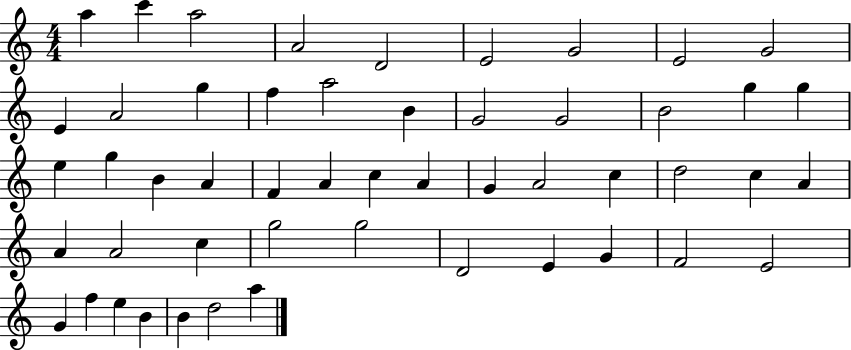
X:1
T:
M:4/4
L:1/8
K:C
a2 c'2 a4 | A4 D4 | E4 G4 | E4 G4 |
E2 A4 g2 | f2 a4 B2 | G4 G4 | B4 g2 g2 |
e2 g2 B2 A2 | F2 A2 c2 A2 | G2 A4 c2 | d4 c2 A2 |
A2 A4 c2 | g4 g4 | D4 E2 G2 | F4 E4 |
G2 f2 e2 B2 | B2 d4 a2 |]